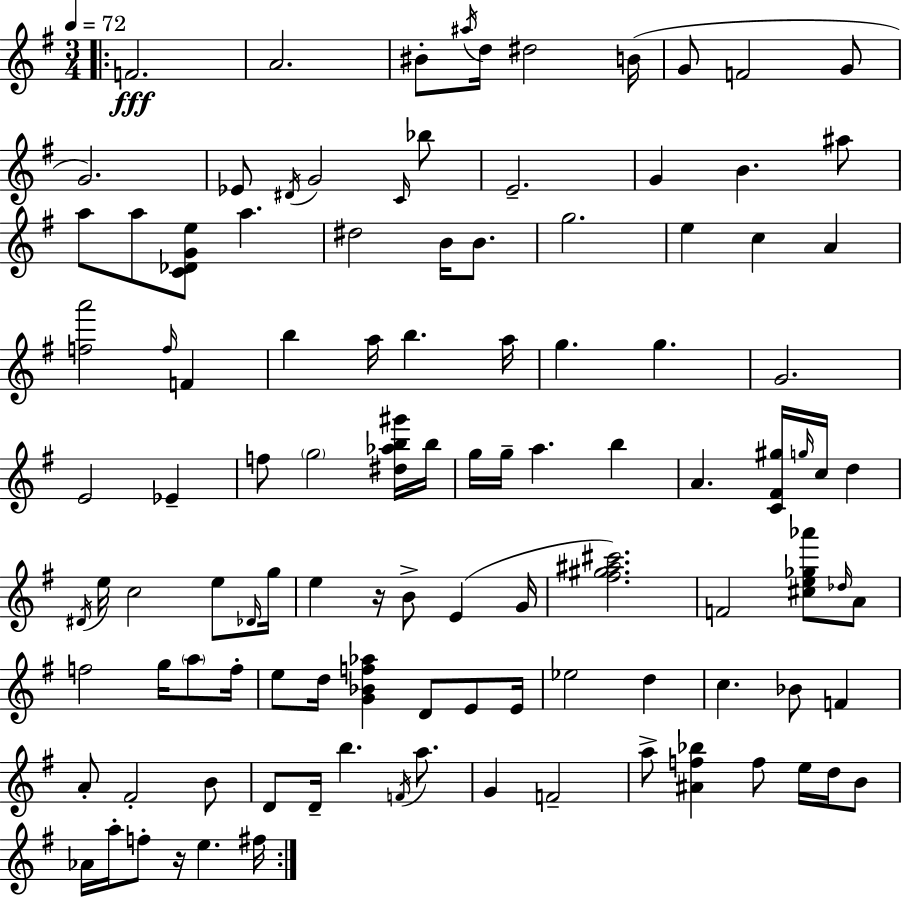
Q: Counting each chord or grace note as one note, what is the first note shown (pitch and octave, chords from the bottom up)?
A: F4